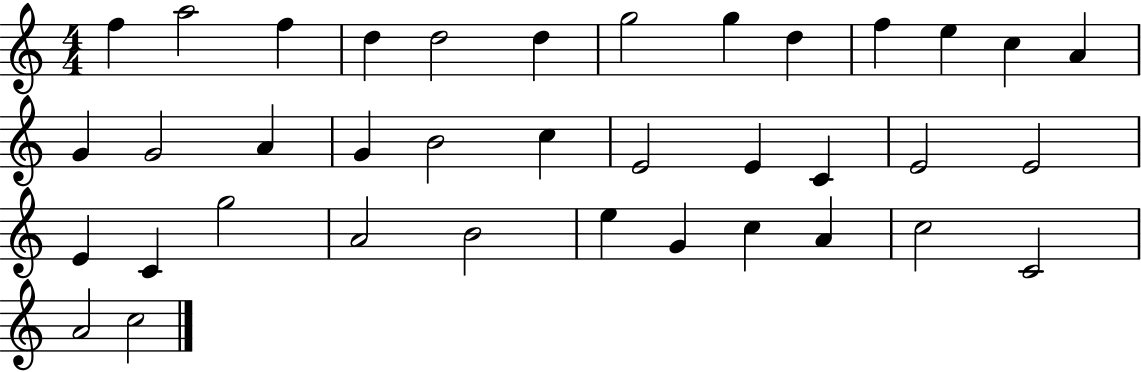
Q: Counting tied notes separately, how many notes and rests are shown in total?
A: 37